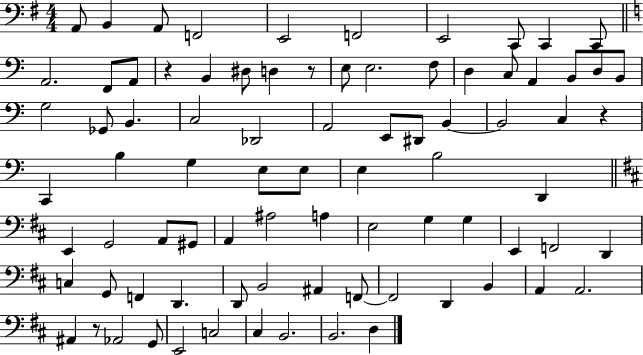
{
  \clef bass
  \numericTimeSignature
  \time 4/4
  \key g \major
  a,8 b,4 a,8 f,2 | e,2 f,2 | e,2 c,8 c,4 c,8 | \bar "||" \break \key a \minor a,2. f,8 a,8 | r4 b,4 dis8 d4 r8 | e8 e2. f8 | d4 c8 a,4 b,8 d8 b,8 | \break g2 ges,8 b,4. | c2 des,2 | a,2 e,8 dis,8 b,4~ | b,2 c4 r4 | \break c,4 b4 g4 e8 e8 | e4 b2 d,4 | \bar "||" \break \key b \minor e,4 g,2 a,8 gis,8 | a,4 ais2 a4 | e2 g4 g4 | e,4 f,2 d,4 | \break c4 g,8 f,4 d,4. | d,8 b,2 ais,4 f,8~ | f,2 d,4 b,4 | a,4 a,2. | \break ais,4 r8 aes,2 g,8 | e,2 c2 | cis4 b,2. | b,2. d4 | \break \bar "|."
}